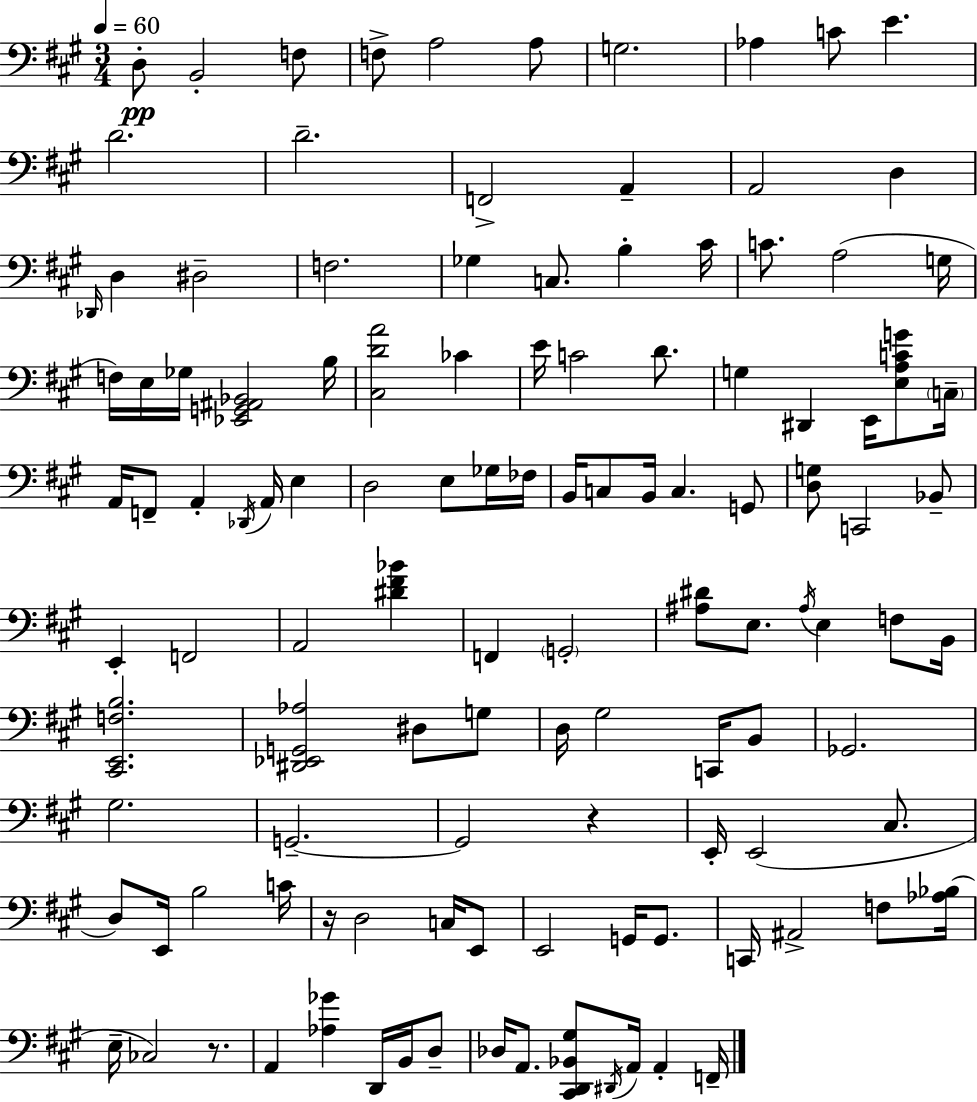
D3/e B2/h F3/e F3/e A3/h A3/e G3/h. Ab3/q C4/e E4/q. D4/h. D4/h. F2/h A2/q A2/h D3/q {Db2/s} D3/q D#3/h F3/h. Gb3/q C3/e. B3/q C#4/s C4/e. A3/h G3/s F3/s E3/s Gb3/s [Eb2,G2,A#2,Bb2]/h B3/s [C#3,D4,A4]/h Cb4/q E4/s C4/h D4/e. G3/q D#2/q E2/s [E3,A3,C4,G4]/e C3/s A2/s F2/e A2/q {Db2/s} A2/s E3/q D3/h E3/e Gb3/s Fb3/s B2/s C3/e B2/s C3/q. G2/e [D3,G3]/e C2/h Bb2/e E2/q F2/h A2/h [D#4,F#4,Bb4]/q F2/q G2/h [A#3,D#4]/e E3/e. {A#3/s} E3/q F3/e B2/s [C#2,E2,F3,B3]/h. [D#2,Eb2,G2,Ab3]/h D#3/e G3/e D3/s G#3/h C2/s B2/e Gb2/h. G#3/h. G2/h. G2/h R/q E2/s E2/h C#3/e. D3/e E2/s B3/h C4/s R/s D3/h C3/s E2/e E2/h G2/s G2/e. C2/s A#2/h F3/e [Ab3,Bb3]/s E3/s Cb3/h R/e. A2/q [Ab3,Gb4]/q D2/s B2/s D3/e Db3/s A2/e. [C#2,D2,Bb2,G#3]/e {D#2/s} A2/s A2/q F2/s